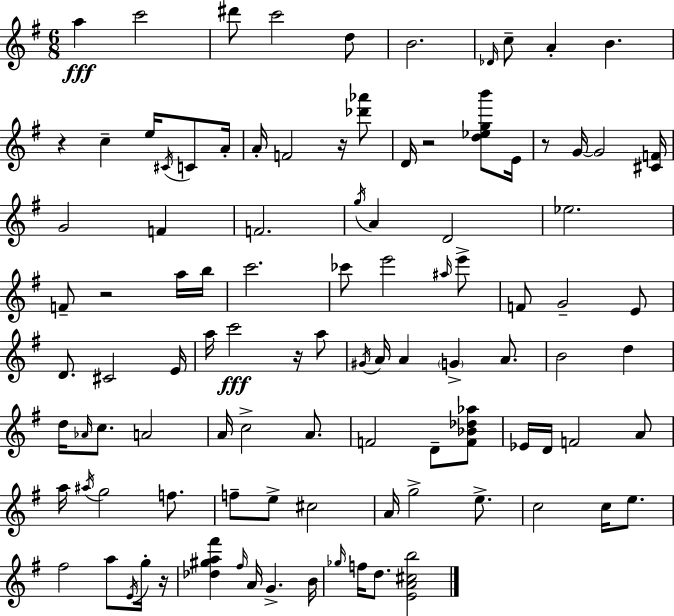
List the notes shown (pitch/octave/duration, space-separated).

A5/q C6/h D#6/e C6/h D5/e B4/h. {Db4/s} C5/e A4/q B4/q. R/q C5/q E5/s {C#4/s} C4/e A4/s A4/s F4/h R/s [Db6,Ab6]/e D4/s R/h [D5,Eb5,G5,B6]/e E4/s R/e G4/s G4/h [C#4,F4]/s G4/h F4/q F4/h. {G5/s} A4/q D4/h Eb5/h. F4/e R/h A5/s B5/s C6/h. Cb6/e E6/h {A#5/s} E6/e F4/e G4/h E4/e D4/e. C#4/h E4/s A5/s C6/h R/s A5/e {G#4/s} A4/s A4/q G4/q A4/e. B4/h D5/q D5/s {Ab4/s} C5/e. A4/h A4/s C5/h A4/e. F4/h D4/e [F4,Bb4,Db5,Ab5]/e Eb4/s D4/s F4/h A4/e A5/s {A#5/s} G5/h F5/e. F5/e E5/e C#5/h A4/s G5/h E5/e. C5/h C5/s E5/e. F#5/h A5/e {E4/s} G5/s R/s [Db5,G#5,A5,F#6]/q {F#5/s} A4/s G4/q. B4/s {Gb5/s} F5/s D5/e. [E4,A4,C#5,B5]/h